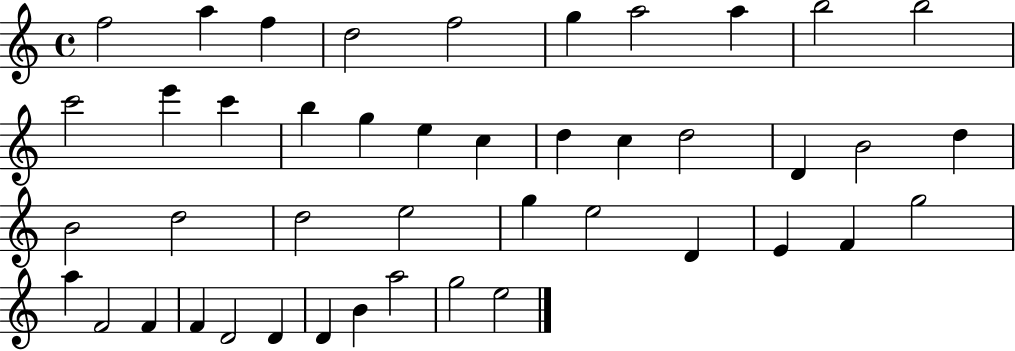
{
  \clef treble
  \time 4/4
  \defaultTimeSignature
  \key c \major
  f''2 a''4 f''4 | d''2 f''2 | g''4 a''2 a''4 | b''2 b''2 | \break c'''2 e'''4 c'''4 | b''4 g''4 e''4 c''4 | d''4 c''4 d''2 | d'4 b'2 d''4 | \break b'2 d''2 | d''2 e''2 | g''4 e''2 d'4 | e'4 f'4 g''2 | \break a''4 f'2 f'4 | f'4 d'2 d'4 | d'4 b'4 a''2 | g''2 e''2 | \break \bar "|."
}